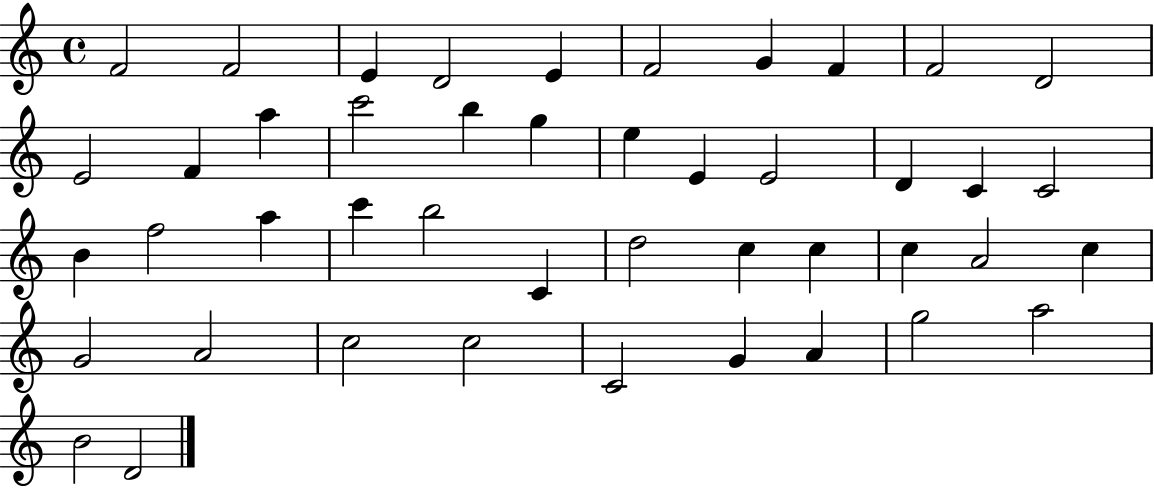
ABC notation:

X:1
T:
M:C
L:1/8
K:C
F4 F4 | E2 D4 E2 | F4 G2 F2 | F4 D4 |
E4 F2 a2 | c'4 b2 g2 | e2 E2 E4 | D2 C2 C4 |
B2 f4 a2 | c'2 b4 C2 | d4 c2 c2 | c2 A4 c2 |
G4 A4 | c4 c4 | C4 G2 A2 | g4 a4 |
B4 D4 |]